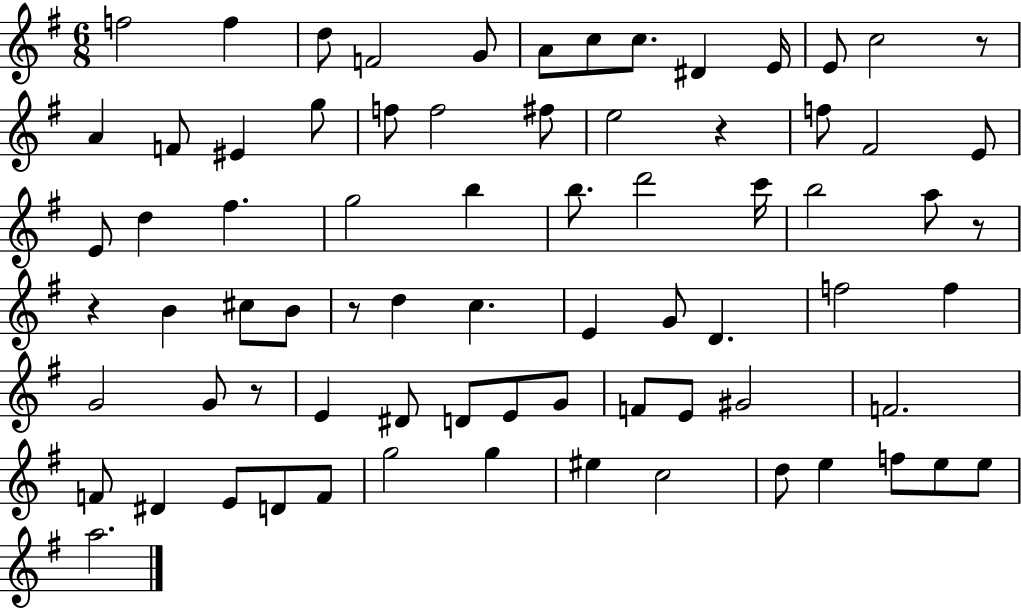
{
  \clef treble
  \numericTimeSignature
  \time 6/8
  \key g \major
  f''2 f''4 | d''8 f'2 g'8 | a'8 c''8 c''8. dis'4 e'16 | e'8 c''2 r8 | \break a'4 f'8 eis'4 g''8 | f''8 f''2 fis''8 | e''2 r4 | f''8 fis'2 e'8 | \break e'8 d''4 fis''4. | g''2 b''4 | b''8. d'''2 c'''16 | b''2 a''8 r8 | \break r4 b'4 cis''8 b'8 | r8 d''4 c''4. | e'4 g'8 d'4. | f''2 f''4 | \break g'2 g'8 r8 | e'4 dis'8 d'8 e'8 g'8 | f'8 e'8 gis'2 | f'2. | \break f'8 dis'4 e'8 d'8 f'8 | g''2 g''4 | eis''4 c''2 | d''8 e''4 f''8 e''8 e''8 | \break a''2. | \bar "|."
}